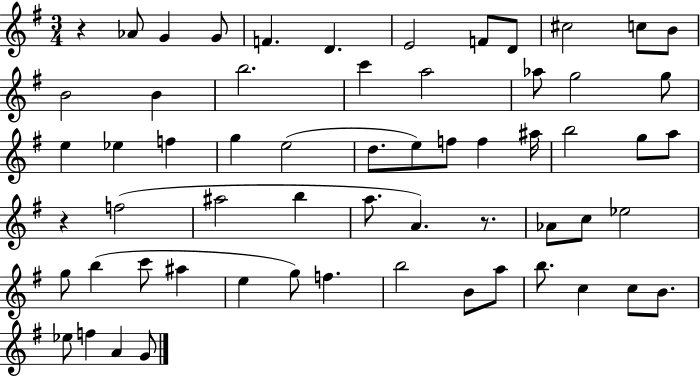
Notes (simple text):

R/q Ab4/e G4/q G4/e F4/q. D4/q. E4/h F4/e D4/e C#5/h C5/e B4/e B4/h B4/q B5/h. C6/q A5/h Ab5/e G5/h G5/e E5/q Eb5/q F5/q G5/q E5/h D5/e. E5/e F5/e F5/q A#5/s B5/h G5/e A5/e R/q F5/h A#5/h B5/q A5/e. A4/q. R/e. Ab4/e C5/e Eb5/h G5/e B5/q C6/e A#5/q E5/q G5/e F5/q. B5/h B4/e A5/e B5/e. C5/q C5/e B4/e. Eb5/e F5/q A4/q G4/e